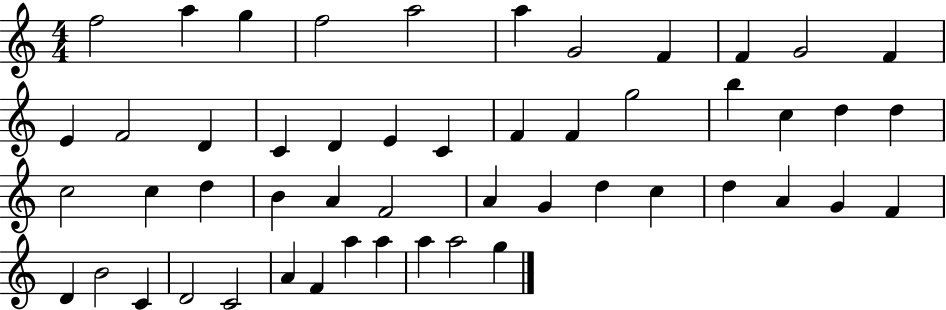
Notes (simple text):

F5/h A5/q G5/q F5/h A5/h A5/q G4/h F4/q F4/q G4/h F4/q E4/q F4/h D4/q C4/q D4/q E4/q C4/q F4/q F4/q G5/h B5/q C5/q D5/q D5/q C5/h C5/q D5/q B4/q A4/q F4/h A4/q G4/q D5/q C5/q D5/q A4/q G4/q F4/q D4/q B4/h C4/q D4/h C4/h A4/q F4/q A5/q A5/q A5/q A5/h G5/q